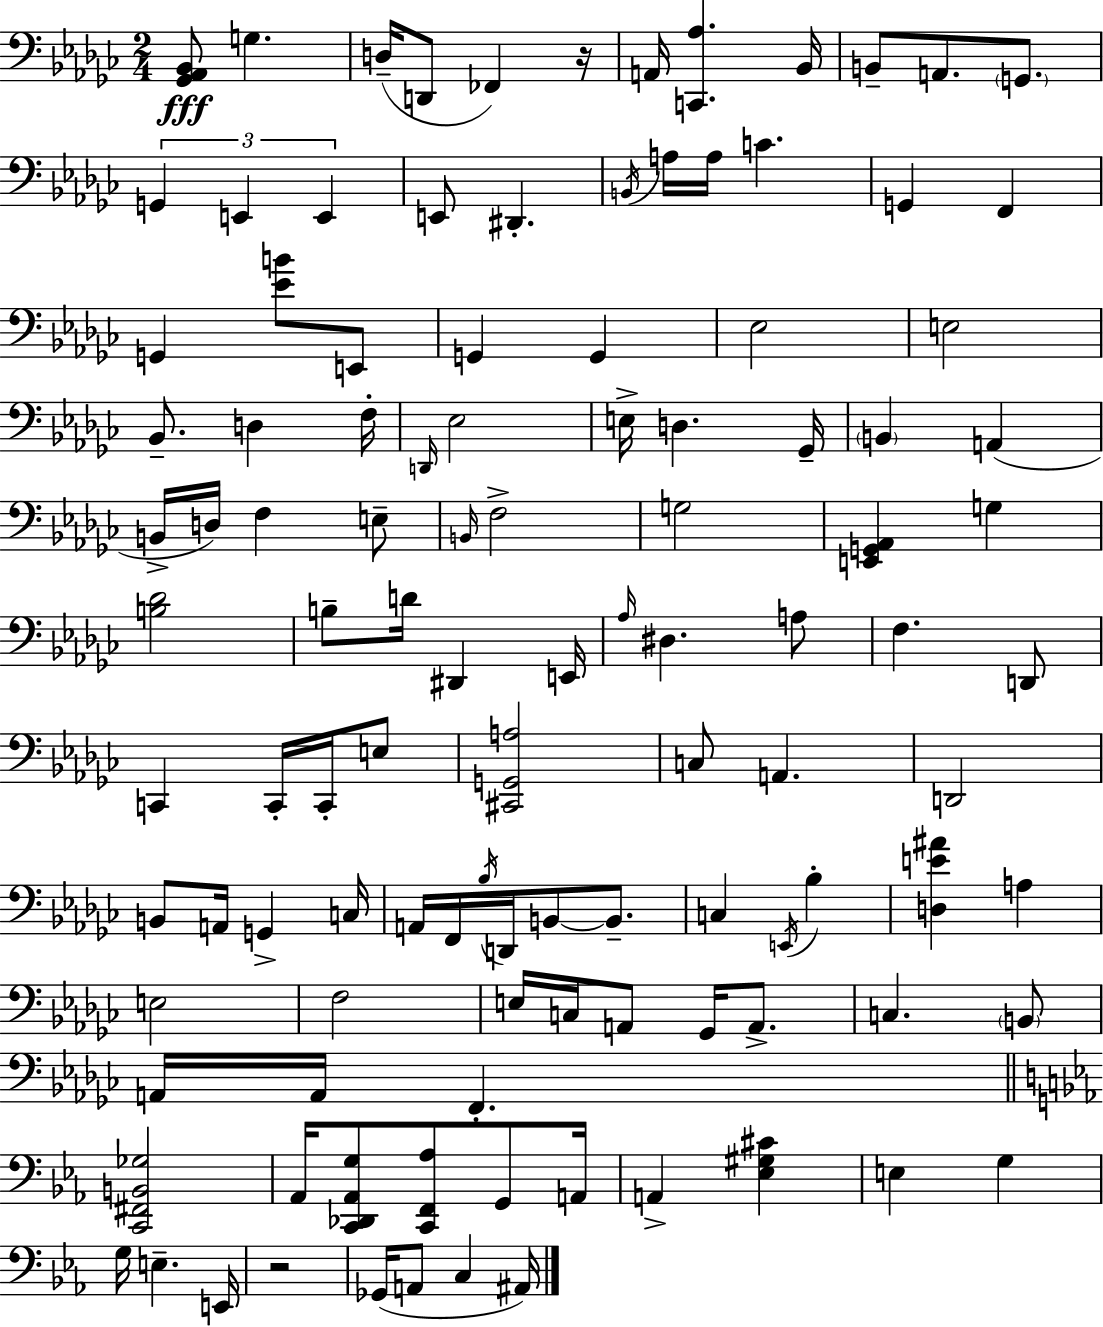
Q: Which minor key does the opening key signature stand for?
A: Eb minor